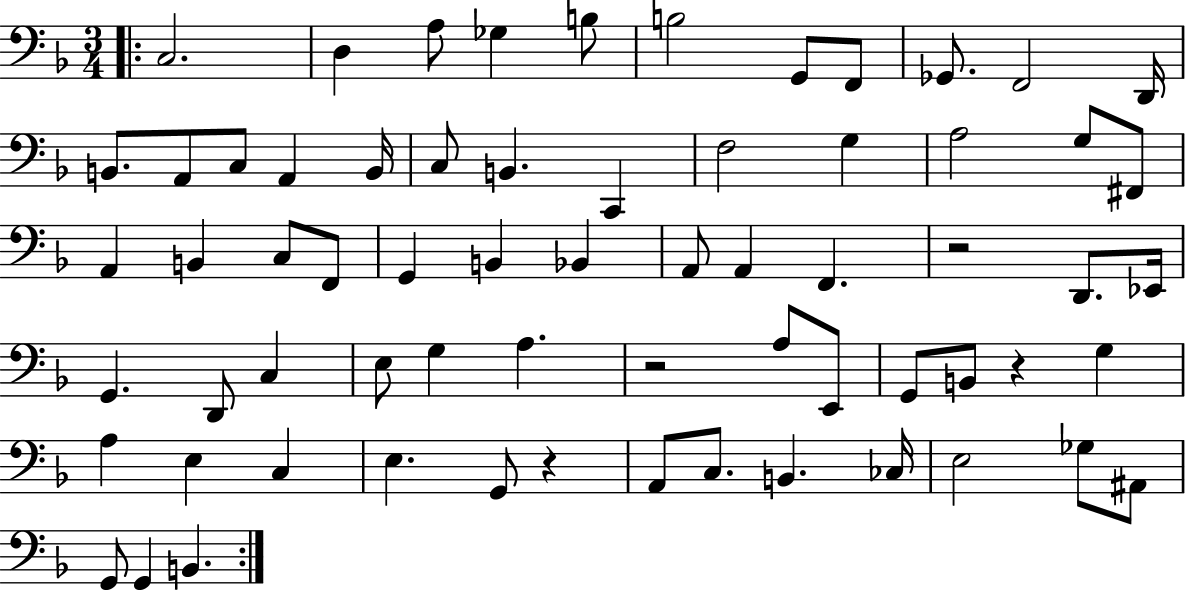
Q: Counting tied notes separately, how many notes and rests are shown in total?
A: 66